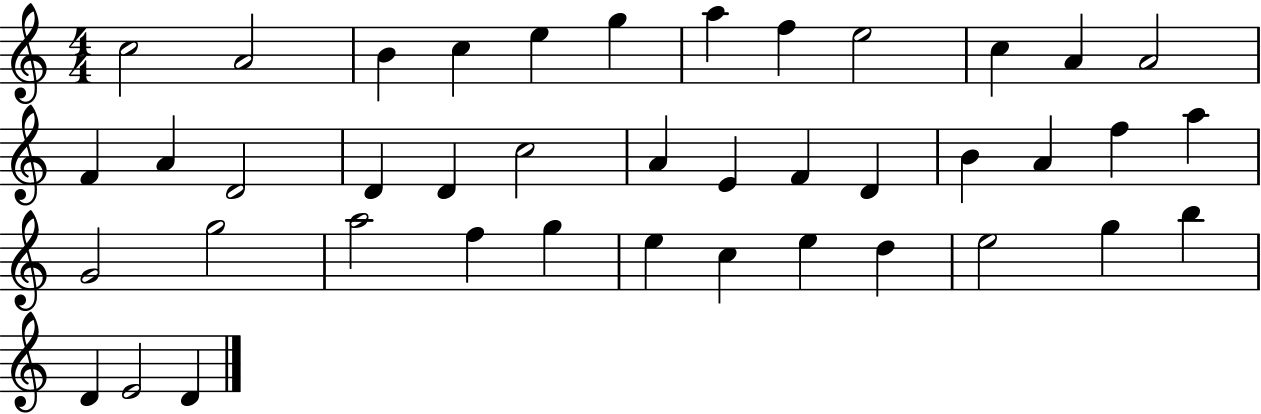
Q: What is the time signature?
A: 4/4